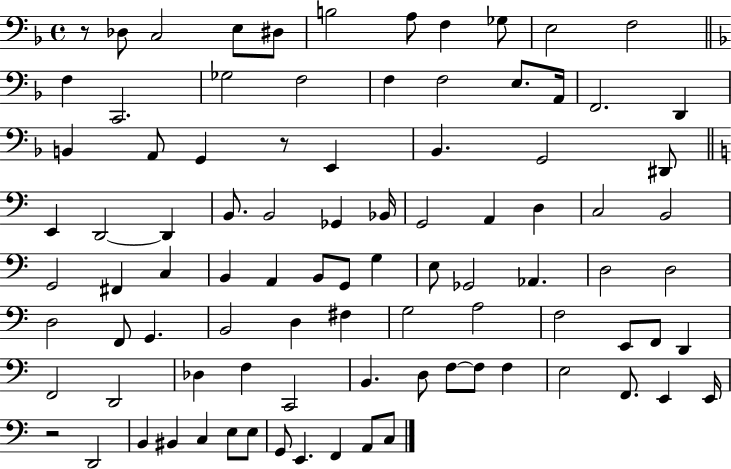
X:1
T:
M:C
L:1/8
K:F clef=bass
z _D, C,4 E, ^D, | =B,4 A, F,2 _G, | E,4 F,4 ||
K:F clef=bass
F,2 C,,6 | _G,4 F,4 | F,2 F,4 E,3/2 A,,/2 | F,,6 D,,2 |
=B,,2 A,, G,,2 z E,,2 | B,,3 G,,4 ^D,, ||
K:C clef=bass
E,,2 D,,4- D,,2 | B,,3/2 B,,4 _G,,2 _B,,/2 | G,,4 A,,2 D,2 | C,4 B,,4 |
G,,4 ^F,,2 C,2 | B,,2 A,,2 B,, G,, G,2 | E, _G,,4 _A,,3 | D,4 D,4 |
D,4 F,, G,,3 | B,,4 D,2 ^F,2 | G,4 A,4 | F,4 E,, F,, D,,2 |
F,,4 D,,4 | _D,2 F,2 C,,4 | B,,3 D, F,- F, F,2 | E,4 F,,3/2 E,,2 E,,/2 |
z4 D,,4 | B,,2 ^B,,2 C,2 E, E, | G,, E,,3 F,,2 A,, C, |]